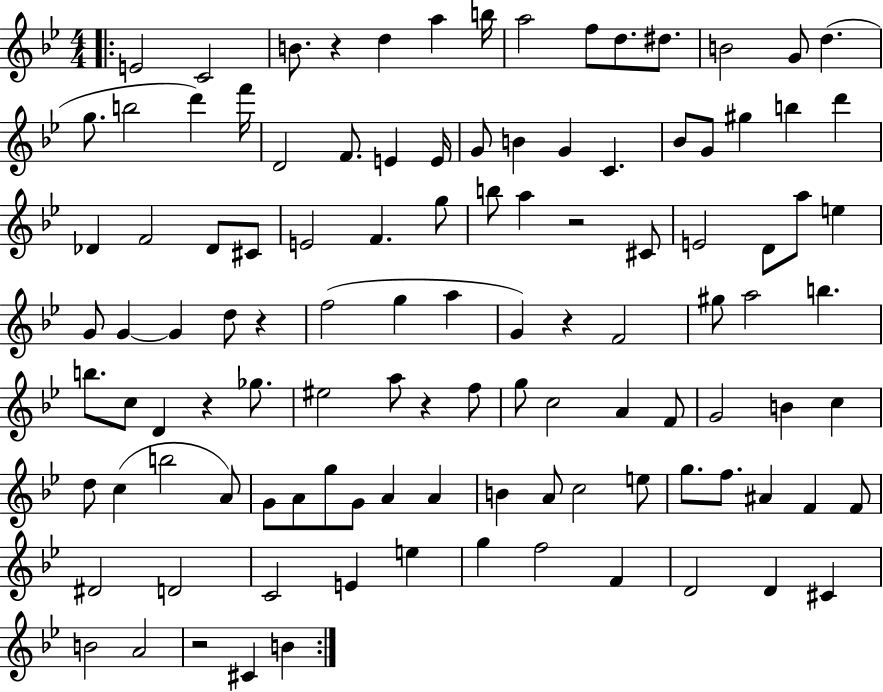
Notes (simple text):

E4/h C4/h B4/e. R/q D5/q A5/q B5/s A5/h F5/e D5/e. D#5/e. B4/h G4/e D5/q. G5/e. B5/h D6/q F6/s D4/h F4/e. E4/q E4/s G4/e B4/q G4/q C4/q. Bb4/e G4/e G#5/q B5/q D6/q Db4/q F4/h Db4/e C#4/e E4/h F4/q. G5/e B5/e A5/q R/h C#4/e E4/h D4/e A5/e E5/q G4/e G4/q G4/q D5/e R/q F5/h G5/q A5/q G4/q R/q F4/h G#5/e A5/h B5/q. B5/e. C5/e D4/q R/q Gb5/e. E#5/h A5/e R/q F5/e G5/e C5/h A4/q F4/e G4/h B4/q C5/q D5/e C5/q B5/h A4/e G4/e A4/e G5/e G4/e A4/q A4/q B4/q A4/e C5/h E5/e G5/e. F5/e. A#4/q F4/q F4/e D#4/h D4/h C4/h E4/q E5/q G5/q F5/h F4/q D4/h D4/q C#4/q B4/h A4/h R/h C#4/q B4/q